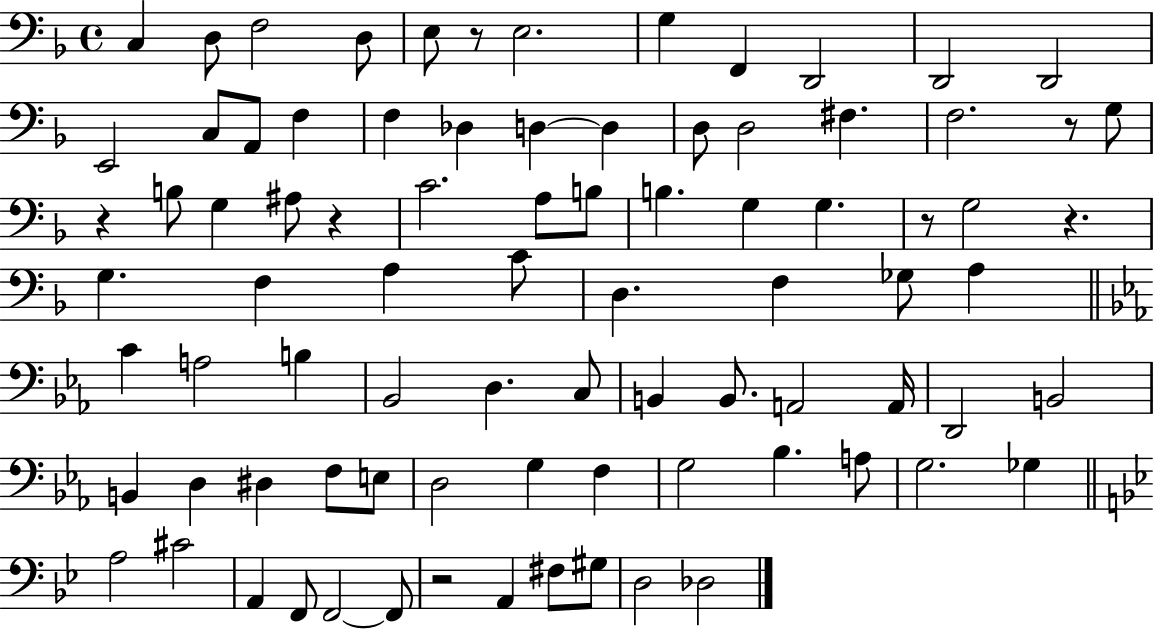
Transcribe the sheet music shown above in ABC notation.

X:1
T:
M:C
L:1/8
K:F clef=bass
C,2 D, F,4 D, | E, z E,6 | G,2 F,,2 D,,4 | D,,4 D,,4 |
E,,4 C, A,, F,2 | F,2 _D,2 =D,2- =D,2 | D, D,4 ^F,3 | F,6 z G, |
z2 =B, G,2 ^A, z2 | C6 A, =B, | =B,3 G,2 G,3 | z G,4 z3 |
G,3 F,2 A,2 C | D,3 F,2 _G, A,2 ||
K:Eb clef=bass
C2 =A,4 =B,2 | B,,4 D,3 C, | =B,,2 =B,,3/2 =A,,4 =A,,/2 | D,,4 =B,,4 |
=B,,2 D,2 ^D,2 F, =E, | D,4 G,2 F,2 | G,4 B,3 =A, | G,6 _G,2 ||
K:Bb clef=bass
A,4 ^C4 | A,,2 F,, F,,4- F,, | z4 A,,2 ^F, ^G, | D,4 _D,4 |]